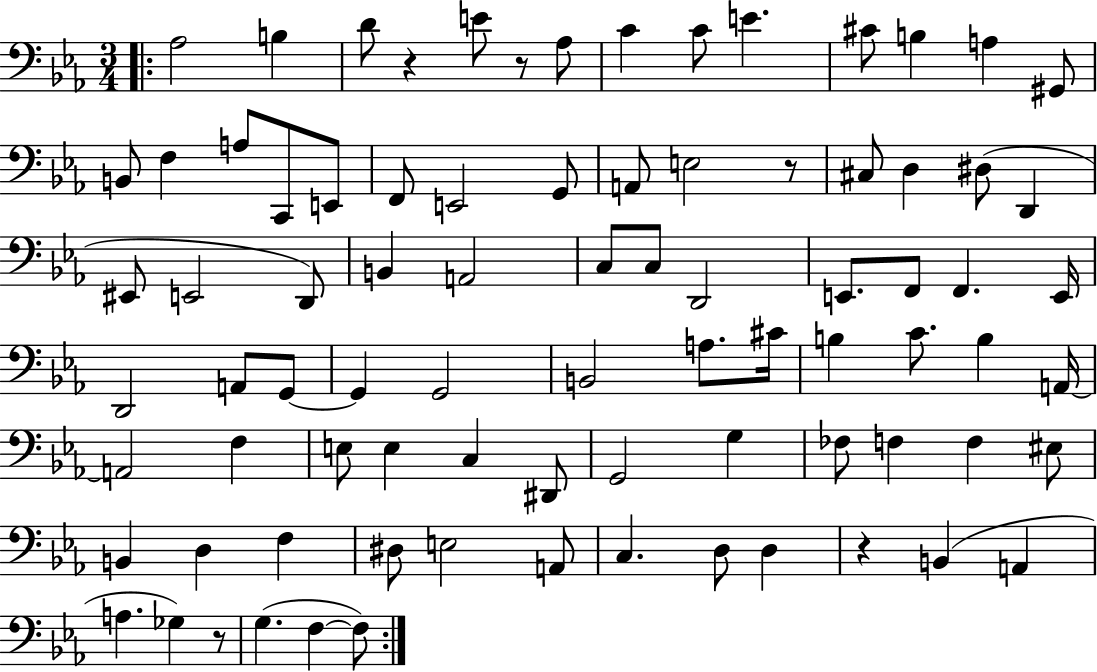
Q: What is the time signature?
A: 3/4